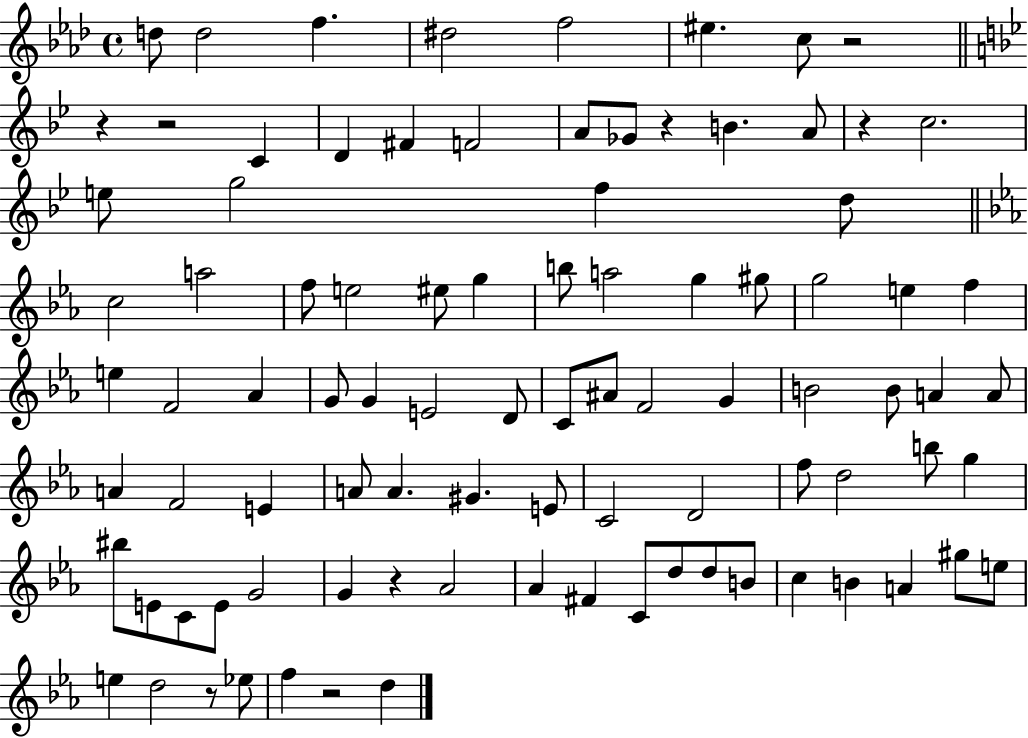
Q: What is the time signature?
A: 4/4